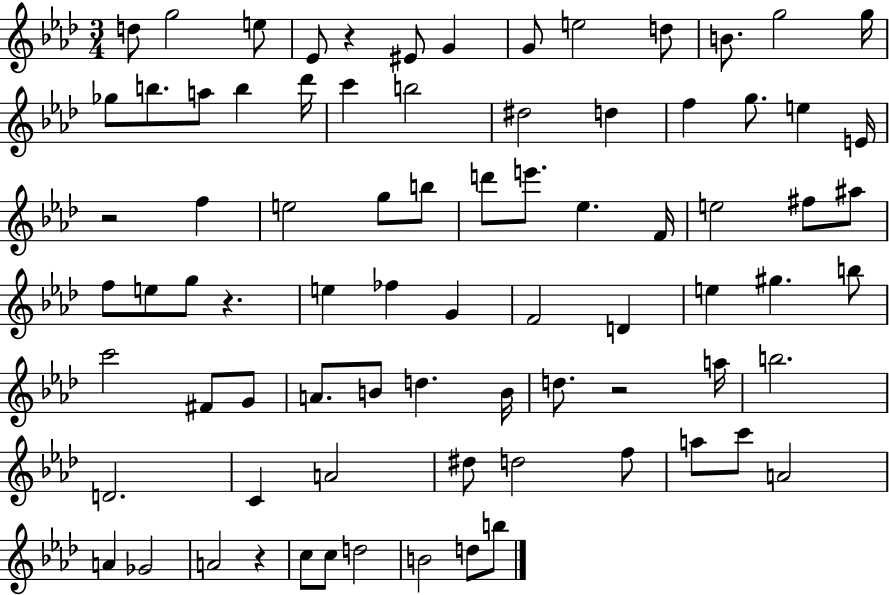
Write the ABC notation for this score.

X:1
T:
M:3/4
L:1/8
K:Ab
=d g4 =e | E z2 ^E G2 | G =e4 =d | =B3/2 g4 g/2 |
_g =b3/2 =a =b2 d'/2 | c'2 =b4 | ^d4 =d2 | f2 g3/2 =e2 =E/2 |
z4 f2 | =e4 g =b | =d' =e'3/2 _e3 F/2 | =e4 ^f ^a |
f =e g z3 | =e2 _f2 G2 | F4 =D2 | =e2 ^g3 =b |
c'4 ^F G | =A3/2 =B =d3 =B/2 | =d3/2 z4 =a/2 | =b6 |
=D6 | C2 =A4 | ^d =d4 f | =a c' =A4 |
=A2 _G4 | =A4 z2 | c c =d4 | =B4 =d =b |]